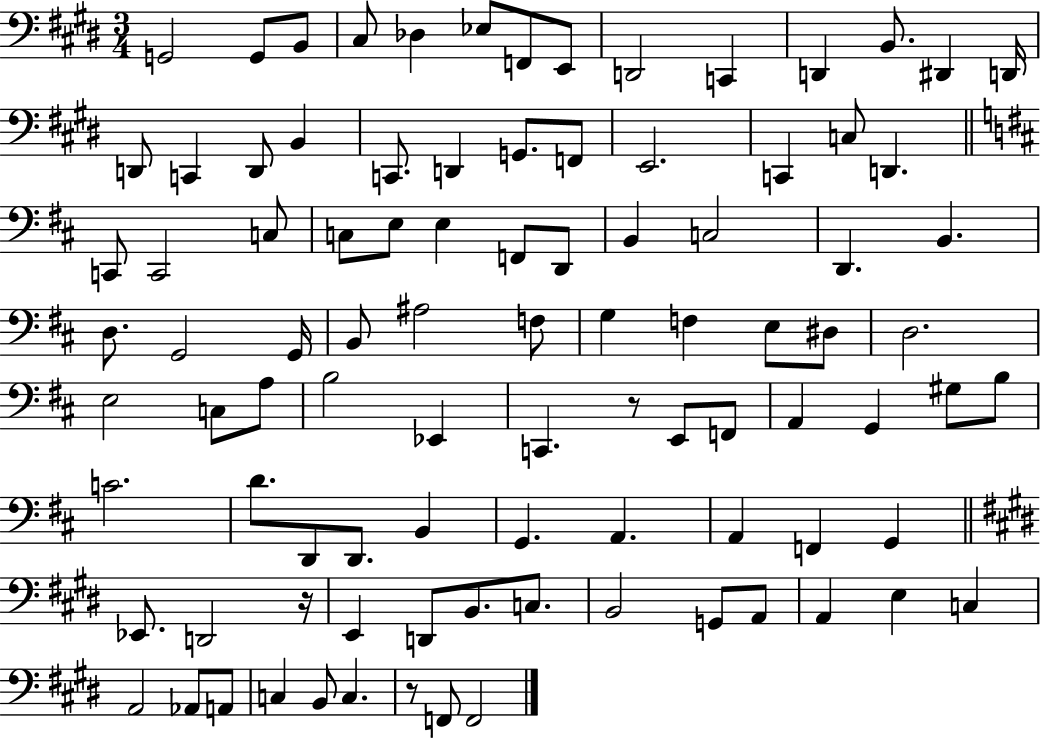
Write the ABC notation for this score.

X:1
T:
M:3/4
L:1/8
K:E clef=bass
=G,,4 =G,, B,, | C, _D,2 _E, =F,, =E,, | =D,,4 =C,,2 | =D,,2 B,,3/2 ^D,,2 =D,,/2 |
=D,, =C,,2 =D,, B,,2 | =C,,3/2 =D,,2 =G,,3/2 =F,, | E,,6 | =C,,2 =C, =D,,3 ||
K:Bm clef=bass
=C,, =C,,4 =C, | =C, E, E,2 =F,, D,, | B,,2 =C,4 | D,,3 B,,3 |
D,3/2 G,,4 G,,/2 | B,, ^A,4 =F, | G,2 =F,2 E, ^D, | D,6 |
E,4 =C, A, | B,4 _E,,2 | =C,,3 z E,, =F,, | A,,2 G,,2 ^G, B, |
=C6 | D3/2 D,, D,,3/2 B,,2 | G,,3 A,,3 | A,,2 =F,,2 G,,2 ||
K:E clef=bass
_E,,3/2 =D,,4 z/2 | E,,2 =D,, B,,3/2 =C,3/2 | B,,4 =G,, A,, | A,,2 E,2 =C,2 |
A,,4 _A,, =A,, | =C,2 B,, =C,3 | z =F,, =F,,4 |]